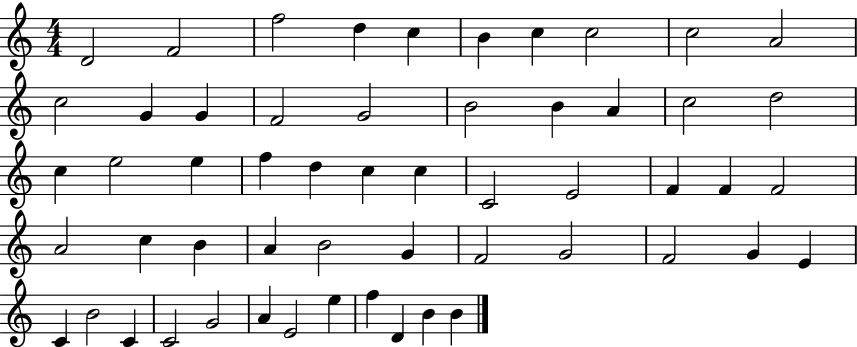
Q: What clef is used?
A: treble